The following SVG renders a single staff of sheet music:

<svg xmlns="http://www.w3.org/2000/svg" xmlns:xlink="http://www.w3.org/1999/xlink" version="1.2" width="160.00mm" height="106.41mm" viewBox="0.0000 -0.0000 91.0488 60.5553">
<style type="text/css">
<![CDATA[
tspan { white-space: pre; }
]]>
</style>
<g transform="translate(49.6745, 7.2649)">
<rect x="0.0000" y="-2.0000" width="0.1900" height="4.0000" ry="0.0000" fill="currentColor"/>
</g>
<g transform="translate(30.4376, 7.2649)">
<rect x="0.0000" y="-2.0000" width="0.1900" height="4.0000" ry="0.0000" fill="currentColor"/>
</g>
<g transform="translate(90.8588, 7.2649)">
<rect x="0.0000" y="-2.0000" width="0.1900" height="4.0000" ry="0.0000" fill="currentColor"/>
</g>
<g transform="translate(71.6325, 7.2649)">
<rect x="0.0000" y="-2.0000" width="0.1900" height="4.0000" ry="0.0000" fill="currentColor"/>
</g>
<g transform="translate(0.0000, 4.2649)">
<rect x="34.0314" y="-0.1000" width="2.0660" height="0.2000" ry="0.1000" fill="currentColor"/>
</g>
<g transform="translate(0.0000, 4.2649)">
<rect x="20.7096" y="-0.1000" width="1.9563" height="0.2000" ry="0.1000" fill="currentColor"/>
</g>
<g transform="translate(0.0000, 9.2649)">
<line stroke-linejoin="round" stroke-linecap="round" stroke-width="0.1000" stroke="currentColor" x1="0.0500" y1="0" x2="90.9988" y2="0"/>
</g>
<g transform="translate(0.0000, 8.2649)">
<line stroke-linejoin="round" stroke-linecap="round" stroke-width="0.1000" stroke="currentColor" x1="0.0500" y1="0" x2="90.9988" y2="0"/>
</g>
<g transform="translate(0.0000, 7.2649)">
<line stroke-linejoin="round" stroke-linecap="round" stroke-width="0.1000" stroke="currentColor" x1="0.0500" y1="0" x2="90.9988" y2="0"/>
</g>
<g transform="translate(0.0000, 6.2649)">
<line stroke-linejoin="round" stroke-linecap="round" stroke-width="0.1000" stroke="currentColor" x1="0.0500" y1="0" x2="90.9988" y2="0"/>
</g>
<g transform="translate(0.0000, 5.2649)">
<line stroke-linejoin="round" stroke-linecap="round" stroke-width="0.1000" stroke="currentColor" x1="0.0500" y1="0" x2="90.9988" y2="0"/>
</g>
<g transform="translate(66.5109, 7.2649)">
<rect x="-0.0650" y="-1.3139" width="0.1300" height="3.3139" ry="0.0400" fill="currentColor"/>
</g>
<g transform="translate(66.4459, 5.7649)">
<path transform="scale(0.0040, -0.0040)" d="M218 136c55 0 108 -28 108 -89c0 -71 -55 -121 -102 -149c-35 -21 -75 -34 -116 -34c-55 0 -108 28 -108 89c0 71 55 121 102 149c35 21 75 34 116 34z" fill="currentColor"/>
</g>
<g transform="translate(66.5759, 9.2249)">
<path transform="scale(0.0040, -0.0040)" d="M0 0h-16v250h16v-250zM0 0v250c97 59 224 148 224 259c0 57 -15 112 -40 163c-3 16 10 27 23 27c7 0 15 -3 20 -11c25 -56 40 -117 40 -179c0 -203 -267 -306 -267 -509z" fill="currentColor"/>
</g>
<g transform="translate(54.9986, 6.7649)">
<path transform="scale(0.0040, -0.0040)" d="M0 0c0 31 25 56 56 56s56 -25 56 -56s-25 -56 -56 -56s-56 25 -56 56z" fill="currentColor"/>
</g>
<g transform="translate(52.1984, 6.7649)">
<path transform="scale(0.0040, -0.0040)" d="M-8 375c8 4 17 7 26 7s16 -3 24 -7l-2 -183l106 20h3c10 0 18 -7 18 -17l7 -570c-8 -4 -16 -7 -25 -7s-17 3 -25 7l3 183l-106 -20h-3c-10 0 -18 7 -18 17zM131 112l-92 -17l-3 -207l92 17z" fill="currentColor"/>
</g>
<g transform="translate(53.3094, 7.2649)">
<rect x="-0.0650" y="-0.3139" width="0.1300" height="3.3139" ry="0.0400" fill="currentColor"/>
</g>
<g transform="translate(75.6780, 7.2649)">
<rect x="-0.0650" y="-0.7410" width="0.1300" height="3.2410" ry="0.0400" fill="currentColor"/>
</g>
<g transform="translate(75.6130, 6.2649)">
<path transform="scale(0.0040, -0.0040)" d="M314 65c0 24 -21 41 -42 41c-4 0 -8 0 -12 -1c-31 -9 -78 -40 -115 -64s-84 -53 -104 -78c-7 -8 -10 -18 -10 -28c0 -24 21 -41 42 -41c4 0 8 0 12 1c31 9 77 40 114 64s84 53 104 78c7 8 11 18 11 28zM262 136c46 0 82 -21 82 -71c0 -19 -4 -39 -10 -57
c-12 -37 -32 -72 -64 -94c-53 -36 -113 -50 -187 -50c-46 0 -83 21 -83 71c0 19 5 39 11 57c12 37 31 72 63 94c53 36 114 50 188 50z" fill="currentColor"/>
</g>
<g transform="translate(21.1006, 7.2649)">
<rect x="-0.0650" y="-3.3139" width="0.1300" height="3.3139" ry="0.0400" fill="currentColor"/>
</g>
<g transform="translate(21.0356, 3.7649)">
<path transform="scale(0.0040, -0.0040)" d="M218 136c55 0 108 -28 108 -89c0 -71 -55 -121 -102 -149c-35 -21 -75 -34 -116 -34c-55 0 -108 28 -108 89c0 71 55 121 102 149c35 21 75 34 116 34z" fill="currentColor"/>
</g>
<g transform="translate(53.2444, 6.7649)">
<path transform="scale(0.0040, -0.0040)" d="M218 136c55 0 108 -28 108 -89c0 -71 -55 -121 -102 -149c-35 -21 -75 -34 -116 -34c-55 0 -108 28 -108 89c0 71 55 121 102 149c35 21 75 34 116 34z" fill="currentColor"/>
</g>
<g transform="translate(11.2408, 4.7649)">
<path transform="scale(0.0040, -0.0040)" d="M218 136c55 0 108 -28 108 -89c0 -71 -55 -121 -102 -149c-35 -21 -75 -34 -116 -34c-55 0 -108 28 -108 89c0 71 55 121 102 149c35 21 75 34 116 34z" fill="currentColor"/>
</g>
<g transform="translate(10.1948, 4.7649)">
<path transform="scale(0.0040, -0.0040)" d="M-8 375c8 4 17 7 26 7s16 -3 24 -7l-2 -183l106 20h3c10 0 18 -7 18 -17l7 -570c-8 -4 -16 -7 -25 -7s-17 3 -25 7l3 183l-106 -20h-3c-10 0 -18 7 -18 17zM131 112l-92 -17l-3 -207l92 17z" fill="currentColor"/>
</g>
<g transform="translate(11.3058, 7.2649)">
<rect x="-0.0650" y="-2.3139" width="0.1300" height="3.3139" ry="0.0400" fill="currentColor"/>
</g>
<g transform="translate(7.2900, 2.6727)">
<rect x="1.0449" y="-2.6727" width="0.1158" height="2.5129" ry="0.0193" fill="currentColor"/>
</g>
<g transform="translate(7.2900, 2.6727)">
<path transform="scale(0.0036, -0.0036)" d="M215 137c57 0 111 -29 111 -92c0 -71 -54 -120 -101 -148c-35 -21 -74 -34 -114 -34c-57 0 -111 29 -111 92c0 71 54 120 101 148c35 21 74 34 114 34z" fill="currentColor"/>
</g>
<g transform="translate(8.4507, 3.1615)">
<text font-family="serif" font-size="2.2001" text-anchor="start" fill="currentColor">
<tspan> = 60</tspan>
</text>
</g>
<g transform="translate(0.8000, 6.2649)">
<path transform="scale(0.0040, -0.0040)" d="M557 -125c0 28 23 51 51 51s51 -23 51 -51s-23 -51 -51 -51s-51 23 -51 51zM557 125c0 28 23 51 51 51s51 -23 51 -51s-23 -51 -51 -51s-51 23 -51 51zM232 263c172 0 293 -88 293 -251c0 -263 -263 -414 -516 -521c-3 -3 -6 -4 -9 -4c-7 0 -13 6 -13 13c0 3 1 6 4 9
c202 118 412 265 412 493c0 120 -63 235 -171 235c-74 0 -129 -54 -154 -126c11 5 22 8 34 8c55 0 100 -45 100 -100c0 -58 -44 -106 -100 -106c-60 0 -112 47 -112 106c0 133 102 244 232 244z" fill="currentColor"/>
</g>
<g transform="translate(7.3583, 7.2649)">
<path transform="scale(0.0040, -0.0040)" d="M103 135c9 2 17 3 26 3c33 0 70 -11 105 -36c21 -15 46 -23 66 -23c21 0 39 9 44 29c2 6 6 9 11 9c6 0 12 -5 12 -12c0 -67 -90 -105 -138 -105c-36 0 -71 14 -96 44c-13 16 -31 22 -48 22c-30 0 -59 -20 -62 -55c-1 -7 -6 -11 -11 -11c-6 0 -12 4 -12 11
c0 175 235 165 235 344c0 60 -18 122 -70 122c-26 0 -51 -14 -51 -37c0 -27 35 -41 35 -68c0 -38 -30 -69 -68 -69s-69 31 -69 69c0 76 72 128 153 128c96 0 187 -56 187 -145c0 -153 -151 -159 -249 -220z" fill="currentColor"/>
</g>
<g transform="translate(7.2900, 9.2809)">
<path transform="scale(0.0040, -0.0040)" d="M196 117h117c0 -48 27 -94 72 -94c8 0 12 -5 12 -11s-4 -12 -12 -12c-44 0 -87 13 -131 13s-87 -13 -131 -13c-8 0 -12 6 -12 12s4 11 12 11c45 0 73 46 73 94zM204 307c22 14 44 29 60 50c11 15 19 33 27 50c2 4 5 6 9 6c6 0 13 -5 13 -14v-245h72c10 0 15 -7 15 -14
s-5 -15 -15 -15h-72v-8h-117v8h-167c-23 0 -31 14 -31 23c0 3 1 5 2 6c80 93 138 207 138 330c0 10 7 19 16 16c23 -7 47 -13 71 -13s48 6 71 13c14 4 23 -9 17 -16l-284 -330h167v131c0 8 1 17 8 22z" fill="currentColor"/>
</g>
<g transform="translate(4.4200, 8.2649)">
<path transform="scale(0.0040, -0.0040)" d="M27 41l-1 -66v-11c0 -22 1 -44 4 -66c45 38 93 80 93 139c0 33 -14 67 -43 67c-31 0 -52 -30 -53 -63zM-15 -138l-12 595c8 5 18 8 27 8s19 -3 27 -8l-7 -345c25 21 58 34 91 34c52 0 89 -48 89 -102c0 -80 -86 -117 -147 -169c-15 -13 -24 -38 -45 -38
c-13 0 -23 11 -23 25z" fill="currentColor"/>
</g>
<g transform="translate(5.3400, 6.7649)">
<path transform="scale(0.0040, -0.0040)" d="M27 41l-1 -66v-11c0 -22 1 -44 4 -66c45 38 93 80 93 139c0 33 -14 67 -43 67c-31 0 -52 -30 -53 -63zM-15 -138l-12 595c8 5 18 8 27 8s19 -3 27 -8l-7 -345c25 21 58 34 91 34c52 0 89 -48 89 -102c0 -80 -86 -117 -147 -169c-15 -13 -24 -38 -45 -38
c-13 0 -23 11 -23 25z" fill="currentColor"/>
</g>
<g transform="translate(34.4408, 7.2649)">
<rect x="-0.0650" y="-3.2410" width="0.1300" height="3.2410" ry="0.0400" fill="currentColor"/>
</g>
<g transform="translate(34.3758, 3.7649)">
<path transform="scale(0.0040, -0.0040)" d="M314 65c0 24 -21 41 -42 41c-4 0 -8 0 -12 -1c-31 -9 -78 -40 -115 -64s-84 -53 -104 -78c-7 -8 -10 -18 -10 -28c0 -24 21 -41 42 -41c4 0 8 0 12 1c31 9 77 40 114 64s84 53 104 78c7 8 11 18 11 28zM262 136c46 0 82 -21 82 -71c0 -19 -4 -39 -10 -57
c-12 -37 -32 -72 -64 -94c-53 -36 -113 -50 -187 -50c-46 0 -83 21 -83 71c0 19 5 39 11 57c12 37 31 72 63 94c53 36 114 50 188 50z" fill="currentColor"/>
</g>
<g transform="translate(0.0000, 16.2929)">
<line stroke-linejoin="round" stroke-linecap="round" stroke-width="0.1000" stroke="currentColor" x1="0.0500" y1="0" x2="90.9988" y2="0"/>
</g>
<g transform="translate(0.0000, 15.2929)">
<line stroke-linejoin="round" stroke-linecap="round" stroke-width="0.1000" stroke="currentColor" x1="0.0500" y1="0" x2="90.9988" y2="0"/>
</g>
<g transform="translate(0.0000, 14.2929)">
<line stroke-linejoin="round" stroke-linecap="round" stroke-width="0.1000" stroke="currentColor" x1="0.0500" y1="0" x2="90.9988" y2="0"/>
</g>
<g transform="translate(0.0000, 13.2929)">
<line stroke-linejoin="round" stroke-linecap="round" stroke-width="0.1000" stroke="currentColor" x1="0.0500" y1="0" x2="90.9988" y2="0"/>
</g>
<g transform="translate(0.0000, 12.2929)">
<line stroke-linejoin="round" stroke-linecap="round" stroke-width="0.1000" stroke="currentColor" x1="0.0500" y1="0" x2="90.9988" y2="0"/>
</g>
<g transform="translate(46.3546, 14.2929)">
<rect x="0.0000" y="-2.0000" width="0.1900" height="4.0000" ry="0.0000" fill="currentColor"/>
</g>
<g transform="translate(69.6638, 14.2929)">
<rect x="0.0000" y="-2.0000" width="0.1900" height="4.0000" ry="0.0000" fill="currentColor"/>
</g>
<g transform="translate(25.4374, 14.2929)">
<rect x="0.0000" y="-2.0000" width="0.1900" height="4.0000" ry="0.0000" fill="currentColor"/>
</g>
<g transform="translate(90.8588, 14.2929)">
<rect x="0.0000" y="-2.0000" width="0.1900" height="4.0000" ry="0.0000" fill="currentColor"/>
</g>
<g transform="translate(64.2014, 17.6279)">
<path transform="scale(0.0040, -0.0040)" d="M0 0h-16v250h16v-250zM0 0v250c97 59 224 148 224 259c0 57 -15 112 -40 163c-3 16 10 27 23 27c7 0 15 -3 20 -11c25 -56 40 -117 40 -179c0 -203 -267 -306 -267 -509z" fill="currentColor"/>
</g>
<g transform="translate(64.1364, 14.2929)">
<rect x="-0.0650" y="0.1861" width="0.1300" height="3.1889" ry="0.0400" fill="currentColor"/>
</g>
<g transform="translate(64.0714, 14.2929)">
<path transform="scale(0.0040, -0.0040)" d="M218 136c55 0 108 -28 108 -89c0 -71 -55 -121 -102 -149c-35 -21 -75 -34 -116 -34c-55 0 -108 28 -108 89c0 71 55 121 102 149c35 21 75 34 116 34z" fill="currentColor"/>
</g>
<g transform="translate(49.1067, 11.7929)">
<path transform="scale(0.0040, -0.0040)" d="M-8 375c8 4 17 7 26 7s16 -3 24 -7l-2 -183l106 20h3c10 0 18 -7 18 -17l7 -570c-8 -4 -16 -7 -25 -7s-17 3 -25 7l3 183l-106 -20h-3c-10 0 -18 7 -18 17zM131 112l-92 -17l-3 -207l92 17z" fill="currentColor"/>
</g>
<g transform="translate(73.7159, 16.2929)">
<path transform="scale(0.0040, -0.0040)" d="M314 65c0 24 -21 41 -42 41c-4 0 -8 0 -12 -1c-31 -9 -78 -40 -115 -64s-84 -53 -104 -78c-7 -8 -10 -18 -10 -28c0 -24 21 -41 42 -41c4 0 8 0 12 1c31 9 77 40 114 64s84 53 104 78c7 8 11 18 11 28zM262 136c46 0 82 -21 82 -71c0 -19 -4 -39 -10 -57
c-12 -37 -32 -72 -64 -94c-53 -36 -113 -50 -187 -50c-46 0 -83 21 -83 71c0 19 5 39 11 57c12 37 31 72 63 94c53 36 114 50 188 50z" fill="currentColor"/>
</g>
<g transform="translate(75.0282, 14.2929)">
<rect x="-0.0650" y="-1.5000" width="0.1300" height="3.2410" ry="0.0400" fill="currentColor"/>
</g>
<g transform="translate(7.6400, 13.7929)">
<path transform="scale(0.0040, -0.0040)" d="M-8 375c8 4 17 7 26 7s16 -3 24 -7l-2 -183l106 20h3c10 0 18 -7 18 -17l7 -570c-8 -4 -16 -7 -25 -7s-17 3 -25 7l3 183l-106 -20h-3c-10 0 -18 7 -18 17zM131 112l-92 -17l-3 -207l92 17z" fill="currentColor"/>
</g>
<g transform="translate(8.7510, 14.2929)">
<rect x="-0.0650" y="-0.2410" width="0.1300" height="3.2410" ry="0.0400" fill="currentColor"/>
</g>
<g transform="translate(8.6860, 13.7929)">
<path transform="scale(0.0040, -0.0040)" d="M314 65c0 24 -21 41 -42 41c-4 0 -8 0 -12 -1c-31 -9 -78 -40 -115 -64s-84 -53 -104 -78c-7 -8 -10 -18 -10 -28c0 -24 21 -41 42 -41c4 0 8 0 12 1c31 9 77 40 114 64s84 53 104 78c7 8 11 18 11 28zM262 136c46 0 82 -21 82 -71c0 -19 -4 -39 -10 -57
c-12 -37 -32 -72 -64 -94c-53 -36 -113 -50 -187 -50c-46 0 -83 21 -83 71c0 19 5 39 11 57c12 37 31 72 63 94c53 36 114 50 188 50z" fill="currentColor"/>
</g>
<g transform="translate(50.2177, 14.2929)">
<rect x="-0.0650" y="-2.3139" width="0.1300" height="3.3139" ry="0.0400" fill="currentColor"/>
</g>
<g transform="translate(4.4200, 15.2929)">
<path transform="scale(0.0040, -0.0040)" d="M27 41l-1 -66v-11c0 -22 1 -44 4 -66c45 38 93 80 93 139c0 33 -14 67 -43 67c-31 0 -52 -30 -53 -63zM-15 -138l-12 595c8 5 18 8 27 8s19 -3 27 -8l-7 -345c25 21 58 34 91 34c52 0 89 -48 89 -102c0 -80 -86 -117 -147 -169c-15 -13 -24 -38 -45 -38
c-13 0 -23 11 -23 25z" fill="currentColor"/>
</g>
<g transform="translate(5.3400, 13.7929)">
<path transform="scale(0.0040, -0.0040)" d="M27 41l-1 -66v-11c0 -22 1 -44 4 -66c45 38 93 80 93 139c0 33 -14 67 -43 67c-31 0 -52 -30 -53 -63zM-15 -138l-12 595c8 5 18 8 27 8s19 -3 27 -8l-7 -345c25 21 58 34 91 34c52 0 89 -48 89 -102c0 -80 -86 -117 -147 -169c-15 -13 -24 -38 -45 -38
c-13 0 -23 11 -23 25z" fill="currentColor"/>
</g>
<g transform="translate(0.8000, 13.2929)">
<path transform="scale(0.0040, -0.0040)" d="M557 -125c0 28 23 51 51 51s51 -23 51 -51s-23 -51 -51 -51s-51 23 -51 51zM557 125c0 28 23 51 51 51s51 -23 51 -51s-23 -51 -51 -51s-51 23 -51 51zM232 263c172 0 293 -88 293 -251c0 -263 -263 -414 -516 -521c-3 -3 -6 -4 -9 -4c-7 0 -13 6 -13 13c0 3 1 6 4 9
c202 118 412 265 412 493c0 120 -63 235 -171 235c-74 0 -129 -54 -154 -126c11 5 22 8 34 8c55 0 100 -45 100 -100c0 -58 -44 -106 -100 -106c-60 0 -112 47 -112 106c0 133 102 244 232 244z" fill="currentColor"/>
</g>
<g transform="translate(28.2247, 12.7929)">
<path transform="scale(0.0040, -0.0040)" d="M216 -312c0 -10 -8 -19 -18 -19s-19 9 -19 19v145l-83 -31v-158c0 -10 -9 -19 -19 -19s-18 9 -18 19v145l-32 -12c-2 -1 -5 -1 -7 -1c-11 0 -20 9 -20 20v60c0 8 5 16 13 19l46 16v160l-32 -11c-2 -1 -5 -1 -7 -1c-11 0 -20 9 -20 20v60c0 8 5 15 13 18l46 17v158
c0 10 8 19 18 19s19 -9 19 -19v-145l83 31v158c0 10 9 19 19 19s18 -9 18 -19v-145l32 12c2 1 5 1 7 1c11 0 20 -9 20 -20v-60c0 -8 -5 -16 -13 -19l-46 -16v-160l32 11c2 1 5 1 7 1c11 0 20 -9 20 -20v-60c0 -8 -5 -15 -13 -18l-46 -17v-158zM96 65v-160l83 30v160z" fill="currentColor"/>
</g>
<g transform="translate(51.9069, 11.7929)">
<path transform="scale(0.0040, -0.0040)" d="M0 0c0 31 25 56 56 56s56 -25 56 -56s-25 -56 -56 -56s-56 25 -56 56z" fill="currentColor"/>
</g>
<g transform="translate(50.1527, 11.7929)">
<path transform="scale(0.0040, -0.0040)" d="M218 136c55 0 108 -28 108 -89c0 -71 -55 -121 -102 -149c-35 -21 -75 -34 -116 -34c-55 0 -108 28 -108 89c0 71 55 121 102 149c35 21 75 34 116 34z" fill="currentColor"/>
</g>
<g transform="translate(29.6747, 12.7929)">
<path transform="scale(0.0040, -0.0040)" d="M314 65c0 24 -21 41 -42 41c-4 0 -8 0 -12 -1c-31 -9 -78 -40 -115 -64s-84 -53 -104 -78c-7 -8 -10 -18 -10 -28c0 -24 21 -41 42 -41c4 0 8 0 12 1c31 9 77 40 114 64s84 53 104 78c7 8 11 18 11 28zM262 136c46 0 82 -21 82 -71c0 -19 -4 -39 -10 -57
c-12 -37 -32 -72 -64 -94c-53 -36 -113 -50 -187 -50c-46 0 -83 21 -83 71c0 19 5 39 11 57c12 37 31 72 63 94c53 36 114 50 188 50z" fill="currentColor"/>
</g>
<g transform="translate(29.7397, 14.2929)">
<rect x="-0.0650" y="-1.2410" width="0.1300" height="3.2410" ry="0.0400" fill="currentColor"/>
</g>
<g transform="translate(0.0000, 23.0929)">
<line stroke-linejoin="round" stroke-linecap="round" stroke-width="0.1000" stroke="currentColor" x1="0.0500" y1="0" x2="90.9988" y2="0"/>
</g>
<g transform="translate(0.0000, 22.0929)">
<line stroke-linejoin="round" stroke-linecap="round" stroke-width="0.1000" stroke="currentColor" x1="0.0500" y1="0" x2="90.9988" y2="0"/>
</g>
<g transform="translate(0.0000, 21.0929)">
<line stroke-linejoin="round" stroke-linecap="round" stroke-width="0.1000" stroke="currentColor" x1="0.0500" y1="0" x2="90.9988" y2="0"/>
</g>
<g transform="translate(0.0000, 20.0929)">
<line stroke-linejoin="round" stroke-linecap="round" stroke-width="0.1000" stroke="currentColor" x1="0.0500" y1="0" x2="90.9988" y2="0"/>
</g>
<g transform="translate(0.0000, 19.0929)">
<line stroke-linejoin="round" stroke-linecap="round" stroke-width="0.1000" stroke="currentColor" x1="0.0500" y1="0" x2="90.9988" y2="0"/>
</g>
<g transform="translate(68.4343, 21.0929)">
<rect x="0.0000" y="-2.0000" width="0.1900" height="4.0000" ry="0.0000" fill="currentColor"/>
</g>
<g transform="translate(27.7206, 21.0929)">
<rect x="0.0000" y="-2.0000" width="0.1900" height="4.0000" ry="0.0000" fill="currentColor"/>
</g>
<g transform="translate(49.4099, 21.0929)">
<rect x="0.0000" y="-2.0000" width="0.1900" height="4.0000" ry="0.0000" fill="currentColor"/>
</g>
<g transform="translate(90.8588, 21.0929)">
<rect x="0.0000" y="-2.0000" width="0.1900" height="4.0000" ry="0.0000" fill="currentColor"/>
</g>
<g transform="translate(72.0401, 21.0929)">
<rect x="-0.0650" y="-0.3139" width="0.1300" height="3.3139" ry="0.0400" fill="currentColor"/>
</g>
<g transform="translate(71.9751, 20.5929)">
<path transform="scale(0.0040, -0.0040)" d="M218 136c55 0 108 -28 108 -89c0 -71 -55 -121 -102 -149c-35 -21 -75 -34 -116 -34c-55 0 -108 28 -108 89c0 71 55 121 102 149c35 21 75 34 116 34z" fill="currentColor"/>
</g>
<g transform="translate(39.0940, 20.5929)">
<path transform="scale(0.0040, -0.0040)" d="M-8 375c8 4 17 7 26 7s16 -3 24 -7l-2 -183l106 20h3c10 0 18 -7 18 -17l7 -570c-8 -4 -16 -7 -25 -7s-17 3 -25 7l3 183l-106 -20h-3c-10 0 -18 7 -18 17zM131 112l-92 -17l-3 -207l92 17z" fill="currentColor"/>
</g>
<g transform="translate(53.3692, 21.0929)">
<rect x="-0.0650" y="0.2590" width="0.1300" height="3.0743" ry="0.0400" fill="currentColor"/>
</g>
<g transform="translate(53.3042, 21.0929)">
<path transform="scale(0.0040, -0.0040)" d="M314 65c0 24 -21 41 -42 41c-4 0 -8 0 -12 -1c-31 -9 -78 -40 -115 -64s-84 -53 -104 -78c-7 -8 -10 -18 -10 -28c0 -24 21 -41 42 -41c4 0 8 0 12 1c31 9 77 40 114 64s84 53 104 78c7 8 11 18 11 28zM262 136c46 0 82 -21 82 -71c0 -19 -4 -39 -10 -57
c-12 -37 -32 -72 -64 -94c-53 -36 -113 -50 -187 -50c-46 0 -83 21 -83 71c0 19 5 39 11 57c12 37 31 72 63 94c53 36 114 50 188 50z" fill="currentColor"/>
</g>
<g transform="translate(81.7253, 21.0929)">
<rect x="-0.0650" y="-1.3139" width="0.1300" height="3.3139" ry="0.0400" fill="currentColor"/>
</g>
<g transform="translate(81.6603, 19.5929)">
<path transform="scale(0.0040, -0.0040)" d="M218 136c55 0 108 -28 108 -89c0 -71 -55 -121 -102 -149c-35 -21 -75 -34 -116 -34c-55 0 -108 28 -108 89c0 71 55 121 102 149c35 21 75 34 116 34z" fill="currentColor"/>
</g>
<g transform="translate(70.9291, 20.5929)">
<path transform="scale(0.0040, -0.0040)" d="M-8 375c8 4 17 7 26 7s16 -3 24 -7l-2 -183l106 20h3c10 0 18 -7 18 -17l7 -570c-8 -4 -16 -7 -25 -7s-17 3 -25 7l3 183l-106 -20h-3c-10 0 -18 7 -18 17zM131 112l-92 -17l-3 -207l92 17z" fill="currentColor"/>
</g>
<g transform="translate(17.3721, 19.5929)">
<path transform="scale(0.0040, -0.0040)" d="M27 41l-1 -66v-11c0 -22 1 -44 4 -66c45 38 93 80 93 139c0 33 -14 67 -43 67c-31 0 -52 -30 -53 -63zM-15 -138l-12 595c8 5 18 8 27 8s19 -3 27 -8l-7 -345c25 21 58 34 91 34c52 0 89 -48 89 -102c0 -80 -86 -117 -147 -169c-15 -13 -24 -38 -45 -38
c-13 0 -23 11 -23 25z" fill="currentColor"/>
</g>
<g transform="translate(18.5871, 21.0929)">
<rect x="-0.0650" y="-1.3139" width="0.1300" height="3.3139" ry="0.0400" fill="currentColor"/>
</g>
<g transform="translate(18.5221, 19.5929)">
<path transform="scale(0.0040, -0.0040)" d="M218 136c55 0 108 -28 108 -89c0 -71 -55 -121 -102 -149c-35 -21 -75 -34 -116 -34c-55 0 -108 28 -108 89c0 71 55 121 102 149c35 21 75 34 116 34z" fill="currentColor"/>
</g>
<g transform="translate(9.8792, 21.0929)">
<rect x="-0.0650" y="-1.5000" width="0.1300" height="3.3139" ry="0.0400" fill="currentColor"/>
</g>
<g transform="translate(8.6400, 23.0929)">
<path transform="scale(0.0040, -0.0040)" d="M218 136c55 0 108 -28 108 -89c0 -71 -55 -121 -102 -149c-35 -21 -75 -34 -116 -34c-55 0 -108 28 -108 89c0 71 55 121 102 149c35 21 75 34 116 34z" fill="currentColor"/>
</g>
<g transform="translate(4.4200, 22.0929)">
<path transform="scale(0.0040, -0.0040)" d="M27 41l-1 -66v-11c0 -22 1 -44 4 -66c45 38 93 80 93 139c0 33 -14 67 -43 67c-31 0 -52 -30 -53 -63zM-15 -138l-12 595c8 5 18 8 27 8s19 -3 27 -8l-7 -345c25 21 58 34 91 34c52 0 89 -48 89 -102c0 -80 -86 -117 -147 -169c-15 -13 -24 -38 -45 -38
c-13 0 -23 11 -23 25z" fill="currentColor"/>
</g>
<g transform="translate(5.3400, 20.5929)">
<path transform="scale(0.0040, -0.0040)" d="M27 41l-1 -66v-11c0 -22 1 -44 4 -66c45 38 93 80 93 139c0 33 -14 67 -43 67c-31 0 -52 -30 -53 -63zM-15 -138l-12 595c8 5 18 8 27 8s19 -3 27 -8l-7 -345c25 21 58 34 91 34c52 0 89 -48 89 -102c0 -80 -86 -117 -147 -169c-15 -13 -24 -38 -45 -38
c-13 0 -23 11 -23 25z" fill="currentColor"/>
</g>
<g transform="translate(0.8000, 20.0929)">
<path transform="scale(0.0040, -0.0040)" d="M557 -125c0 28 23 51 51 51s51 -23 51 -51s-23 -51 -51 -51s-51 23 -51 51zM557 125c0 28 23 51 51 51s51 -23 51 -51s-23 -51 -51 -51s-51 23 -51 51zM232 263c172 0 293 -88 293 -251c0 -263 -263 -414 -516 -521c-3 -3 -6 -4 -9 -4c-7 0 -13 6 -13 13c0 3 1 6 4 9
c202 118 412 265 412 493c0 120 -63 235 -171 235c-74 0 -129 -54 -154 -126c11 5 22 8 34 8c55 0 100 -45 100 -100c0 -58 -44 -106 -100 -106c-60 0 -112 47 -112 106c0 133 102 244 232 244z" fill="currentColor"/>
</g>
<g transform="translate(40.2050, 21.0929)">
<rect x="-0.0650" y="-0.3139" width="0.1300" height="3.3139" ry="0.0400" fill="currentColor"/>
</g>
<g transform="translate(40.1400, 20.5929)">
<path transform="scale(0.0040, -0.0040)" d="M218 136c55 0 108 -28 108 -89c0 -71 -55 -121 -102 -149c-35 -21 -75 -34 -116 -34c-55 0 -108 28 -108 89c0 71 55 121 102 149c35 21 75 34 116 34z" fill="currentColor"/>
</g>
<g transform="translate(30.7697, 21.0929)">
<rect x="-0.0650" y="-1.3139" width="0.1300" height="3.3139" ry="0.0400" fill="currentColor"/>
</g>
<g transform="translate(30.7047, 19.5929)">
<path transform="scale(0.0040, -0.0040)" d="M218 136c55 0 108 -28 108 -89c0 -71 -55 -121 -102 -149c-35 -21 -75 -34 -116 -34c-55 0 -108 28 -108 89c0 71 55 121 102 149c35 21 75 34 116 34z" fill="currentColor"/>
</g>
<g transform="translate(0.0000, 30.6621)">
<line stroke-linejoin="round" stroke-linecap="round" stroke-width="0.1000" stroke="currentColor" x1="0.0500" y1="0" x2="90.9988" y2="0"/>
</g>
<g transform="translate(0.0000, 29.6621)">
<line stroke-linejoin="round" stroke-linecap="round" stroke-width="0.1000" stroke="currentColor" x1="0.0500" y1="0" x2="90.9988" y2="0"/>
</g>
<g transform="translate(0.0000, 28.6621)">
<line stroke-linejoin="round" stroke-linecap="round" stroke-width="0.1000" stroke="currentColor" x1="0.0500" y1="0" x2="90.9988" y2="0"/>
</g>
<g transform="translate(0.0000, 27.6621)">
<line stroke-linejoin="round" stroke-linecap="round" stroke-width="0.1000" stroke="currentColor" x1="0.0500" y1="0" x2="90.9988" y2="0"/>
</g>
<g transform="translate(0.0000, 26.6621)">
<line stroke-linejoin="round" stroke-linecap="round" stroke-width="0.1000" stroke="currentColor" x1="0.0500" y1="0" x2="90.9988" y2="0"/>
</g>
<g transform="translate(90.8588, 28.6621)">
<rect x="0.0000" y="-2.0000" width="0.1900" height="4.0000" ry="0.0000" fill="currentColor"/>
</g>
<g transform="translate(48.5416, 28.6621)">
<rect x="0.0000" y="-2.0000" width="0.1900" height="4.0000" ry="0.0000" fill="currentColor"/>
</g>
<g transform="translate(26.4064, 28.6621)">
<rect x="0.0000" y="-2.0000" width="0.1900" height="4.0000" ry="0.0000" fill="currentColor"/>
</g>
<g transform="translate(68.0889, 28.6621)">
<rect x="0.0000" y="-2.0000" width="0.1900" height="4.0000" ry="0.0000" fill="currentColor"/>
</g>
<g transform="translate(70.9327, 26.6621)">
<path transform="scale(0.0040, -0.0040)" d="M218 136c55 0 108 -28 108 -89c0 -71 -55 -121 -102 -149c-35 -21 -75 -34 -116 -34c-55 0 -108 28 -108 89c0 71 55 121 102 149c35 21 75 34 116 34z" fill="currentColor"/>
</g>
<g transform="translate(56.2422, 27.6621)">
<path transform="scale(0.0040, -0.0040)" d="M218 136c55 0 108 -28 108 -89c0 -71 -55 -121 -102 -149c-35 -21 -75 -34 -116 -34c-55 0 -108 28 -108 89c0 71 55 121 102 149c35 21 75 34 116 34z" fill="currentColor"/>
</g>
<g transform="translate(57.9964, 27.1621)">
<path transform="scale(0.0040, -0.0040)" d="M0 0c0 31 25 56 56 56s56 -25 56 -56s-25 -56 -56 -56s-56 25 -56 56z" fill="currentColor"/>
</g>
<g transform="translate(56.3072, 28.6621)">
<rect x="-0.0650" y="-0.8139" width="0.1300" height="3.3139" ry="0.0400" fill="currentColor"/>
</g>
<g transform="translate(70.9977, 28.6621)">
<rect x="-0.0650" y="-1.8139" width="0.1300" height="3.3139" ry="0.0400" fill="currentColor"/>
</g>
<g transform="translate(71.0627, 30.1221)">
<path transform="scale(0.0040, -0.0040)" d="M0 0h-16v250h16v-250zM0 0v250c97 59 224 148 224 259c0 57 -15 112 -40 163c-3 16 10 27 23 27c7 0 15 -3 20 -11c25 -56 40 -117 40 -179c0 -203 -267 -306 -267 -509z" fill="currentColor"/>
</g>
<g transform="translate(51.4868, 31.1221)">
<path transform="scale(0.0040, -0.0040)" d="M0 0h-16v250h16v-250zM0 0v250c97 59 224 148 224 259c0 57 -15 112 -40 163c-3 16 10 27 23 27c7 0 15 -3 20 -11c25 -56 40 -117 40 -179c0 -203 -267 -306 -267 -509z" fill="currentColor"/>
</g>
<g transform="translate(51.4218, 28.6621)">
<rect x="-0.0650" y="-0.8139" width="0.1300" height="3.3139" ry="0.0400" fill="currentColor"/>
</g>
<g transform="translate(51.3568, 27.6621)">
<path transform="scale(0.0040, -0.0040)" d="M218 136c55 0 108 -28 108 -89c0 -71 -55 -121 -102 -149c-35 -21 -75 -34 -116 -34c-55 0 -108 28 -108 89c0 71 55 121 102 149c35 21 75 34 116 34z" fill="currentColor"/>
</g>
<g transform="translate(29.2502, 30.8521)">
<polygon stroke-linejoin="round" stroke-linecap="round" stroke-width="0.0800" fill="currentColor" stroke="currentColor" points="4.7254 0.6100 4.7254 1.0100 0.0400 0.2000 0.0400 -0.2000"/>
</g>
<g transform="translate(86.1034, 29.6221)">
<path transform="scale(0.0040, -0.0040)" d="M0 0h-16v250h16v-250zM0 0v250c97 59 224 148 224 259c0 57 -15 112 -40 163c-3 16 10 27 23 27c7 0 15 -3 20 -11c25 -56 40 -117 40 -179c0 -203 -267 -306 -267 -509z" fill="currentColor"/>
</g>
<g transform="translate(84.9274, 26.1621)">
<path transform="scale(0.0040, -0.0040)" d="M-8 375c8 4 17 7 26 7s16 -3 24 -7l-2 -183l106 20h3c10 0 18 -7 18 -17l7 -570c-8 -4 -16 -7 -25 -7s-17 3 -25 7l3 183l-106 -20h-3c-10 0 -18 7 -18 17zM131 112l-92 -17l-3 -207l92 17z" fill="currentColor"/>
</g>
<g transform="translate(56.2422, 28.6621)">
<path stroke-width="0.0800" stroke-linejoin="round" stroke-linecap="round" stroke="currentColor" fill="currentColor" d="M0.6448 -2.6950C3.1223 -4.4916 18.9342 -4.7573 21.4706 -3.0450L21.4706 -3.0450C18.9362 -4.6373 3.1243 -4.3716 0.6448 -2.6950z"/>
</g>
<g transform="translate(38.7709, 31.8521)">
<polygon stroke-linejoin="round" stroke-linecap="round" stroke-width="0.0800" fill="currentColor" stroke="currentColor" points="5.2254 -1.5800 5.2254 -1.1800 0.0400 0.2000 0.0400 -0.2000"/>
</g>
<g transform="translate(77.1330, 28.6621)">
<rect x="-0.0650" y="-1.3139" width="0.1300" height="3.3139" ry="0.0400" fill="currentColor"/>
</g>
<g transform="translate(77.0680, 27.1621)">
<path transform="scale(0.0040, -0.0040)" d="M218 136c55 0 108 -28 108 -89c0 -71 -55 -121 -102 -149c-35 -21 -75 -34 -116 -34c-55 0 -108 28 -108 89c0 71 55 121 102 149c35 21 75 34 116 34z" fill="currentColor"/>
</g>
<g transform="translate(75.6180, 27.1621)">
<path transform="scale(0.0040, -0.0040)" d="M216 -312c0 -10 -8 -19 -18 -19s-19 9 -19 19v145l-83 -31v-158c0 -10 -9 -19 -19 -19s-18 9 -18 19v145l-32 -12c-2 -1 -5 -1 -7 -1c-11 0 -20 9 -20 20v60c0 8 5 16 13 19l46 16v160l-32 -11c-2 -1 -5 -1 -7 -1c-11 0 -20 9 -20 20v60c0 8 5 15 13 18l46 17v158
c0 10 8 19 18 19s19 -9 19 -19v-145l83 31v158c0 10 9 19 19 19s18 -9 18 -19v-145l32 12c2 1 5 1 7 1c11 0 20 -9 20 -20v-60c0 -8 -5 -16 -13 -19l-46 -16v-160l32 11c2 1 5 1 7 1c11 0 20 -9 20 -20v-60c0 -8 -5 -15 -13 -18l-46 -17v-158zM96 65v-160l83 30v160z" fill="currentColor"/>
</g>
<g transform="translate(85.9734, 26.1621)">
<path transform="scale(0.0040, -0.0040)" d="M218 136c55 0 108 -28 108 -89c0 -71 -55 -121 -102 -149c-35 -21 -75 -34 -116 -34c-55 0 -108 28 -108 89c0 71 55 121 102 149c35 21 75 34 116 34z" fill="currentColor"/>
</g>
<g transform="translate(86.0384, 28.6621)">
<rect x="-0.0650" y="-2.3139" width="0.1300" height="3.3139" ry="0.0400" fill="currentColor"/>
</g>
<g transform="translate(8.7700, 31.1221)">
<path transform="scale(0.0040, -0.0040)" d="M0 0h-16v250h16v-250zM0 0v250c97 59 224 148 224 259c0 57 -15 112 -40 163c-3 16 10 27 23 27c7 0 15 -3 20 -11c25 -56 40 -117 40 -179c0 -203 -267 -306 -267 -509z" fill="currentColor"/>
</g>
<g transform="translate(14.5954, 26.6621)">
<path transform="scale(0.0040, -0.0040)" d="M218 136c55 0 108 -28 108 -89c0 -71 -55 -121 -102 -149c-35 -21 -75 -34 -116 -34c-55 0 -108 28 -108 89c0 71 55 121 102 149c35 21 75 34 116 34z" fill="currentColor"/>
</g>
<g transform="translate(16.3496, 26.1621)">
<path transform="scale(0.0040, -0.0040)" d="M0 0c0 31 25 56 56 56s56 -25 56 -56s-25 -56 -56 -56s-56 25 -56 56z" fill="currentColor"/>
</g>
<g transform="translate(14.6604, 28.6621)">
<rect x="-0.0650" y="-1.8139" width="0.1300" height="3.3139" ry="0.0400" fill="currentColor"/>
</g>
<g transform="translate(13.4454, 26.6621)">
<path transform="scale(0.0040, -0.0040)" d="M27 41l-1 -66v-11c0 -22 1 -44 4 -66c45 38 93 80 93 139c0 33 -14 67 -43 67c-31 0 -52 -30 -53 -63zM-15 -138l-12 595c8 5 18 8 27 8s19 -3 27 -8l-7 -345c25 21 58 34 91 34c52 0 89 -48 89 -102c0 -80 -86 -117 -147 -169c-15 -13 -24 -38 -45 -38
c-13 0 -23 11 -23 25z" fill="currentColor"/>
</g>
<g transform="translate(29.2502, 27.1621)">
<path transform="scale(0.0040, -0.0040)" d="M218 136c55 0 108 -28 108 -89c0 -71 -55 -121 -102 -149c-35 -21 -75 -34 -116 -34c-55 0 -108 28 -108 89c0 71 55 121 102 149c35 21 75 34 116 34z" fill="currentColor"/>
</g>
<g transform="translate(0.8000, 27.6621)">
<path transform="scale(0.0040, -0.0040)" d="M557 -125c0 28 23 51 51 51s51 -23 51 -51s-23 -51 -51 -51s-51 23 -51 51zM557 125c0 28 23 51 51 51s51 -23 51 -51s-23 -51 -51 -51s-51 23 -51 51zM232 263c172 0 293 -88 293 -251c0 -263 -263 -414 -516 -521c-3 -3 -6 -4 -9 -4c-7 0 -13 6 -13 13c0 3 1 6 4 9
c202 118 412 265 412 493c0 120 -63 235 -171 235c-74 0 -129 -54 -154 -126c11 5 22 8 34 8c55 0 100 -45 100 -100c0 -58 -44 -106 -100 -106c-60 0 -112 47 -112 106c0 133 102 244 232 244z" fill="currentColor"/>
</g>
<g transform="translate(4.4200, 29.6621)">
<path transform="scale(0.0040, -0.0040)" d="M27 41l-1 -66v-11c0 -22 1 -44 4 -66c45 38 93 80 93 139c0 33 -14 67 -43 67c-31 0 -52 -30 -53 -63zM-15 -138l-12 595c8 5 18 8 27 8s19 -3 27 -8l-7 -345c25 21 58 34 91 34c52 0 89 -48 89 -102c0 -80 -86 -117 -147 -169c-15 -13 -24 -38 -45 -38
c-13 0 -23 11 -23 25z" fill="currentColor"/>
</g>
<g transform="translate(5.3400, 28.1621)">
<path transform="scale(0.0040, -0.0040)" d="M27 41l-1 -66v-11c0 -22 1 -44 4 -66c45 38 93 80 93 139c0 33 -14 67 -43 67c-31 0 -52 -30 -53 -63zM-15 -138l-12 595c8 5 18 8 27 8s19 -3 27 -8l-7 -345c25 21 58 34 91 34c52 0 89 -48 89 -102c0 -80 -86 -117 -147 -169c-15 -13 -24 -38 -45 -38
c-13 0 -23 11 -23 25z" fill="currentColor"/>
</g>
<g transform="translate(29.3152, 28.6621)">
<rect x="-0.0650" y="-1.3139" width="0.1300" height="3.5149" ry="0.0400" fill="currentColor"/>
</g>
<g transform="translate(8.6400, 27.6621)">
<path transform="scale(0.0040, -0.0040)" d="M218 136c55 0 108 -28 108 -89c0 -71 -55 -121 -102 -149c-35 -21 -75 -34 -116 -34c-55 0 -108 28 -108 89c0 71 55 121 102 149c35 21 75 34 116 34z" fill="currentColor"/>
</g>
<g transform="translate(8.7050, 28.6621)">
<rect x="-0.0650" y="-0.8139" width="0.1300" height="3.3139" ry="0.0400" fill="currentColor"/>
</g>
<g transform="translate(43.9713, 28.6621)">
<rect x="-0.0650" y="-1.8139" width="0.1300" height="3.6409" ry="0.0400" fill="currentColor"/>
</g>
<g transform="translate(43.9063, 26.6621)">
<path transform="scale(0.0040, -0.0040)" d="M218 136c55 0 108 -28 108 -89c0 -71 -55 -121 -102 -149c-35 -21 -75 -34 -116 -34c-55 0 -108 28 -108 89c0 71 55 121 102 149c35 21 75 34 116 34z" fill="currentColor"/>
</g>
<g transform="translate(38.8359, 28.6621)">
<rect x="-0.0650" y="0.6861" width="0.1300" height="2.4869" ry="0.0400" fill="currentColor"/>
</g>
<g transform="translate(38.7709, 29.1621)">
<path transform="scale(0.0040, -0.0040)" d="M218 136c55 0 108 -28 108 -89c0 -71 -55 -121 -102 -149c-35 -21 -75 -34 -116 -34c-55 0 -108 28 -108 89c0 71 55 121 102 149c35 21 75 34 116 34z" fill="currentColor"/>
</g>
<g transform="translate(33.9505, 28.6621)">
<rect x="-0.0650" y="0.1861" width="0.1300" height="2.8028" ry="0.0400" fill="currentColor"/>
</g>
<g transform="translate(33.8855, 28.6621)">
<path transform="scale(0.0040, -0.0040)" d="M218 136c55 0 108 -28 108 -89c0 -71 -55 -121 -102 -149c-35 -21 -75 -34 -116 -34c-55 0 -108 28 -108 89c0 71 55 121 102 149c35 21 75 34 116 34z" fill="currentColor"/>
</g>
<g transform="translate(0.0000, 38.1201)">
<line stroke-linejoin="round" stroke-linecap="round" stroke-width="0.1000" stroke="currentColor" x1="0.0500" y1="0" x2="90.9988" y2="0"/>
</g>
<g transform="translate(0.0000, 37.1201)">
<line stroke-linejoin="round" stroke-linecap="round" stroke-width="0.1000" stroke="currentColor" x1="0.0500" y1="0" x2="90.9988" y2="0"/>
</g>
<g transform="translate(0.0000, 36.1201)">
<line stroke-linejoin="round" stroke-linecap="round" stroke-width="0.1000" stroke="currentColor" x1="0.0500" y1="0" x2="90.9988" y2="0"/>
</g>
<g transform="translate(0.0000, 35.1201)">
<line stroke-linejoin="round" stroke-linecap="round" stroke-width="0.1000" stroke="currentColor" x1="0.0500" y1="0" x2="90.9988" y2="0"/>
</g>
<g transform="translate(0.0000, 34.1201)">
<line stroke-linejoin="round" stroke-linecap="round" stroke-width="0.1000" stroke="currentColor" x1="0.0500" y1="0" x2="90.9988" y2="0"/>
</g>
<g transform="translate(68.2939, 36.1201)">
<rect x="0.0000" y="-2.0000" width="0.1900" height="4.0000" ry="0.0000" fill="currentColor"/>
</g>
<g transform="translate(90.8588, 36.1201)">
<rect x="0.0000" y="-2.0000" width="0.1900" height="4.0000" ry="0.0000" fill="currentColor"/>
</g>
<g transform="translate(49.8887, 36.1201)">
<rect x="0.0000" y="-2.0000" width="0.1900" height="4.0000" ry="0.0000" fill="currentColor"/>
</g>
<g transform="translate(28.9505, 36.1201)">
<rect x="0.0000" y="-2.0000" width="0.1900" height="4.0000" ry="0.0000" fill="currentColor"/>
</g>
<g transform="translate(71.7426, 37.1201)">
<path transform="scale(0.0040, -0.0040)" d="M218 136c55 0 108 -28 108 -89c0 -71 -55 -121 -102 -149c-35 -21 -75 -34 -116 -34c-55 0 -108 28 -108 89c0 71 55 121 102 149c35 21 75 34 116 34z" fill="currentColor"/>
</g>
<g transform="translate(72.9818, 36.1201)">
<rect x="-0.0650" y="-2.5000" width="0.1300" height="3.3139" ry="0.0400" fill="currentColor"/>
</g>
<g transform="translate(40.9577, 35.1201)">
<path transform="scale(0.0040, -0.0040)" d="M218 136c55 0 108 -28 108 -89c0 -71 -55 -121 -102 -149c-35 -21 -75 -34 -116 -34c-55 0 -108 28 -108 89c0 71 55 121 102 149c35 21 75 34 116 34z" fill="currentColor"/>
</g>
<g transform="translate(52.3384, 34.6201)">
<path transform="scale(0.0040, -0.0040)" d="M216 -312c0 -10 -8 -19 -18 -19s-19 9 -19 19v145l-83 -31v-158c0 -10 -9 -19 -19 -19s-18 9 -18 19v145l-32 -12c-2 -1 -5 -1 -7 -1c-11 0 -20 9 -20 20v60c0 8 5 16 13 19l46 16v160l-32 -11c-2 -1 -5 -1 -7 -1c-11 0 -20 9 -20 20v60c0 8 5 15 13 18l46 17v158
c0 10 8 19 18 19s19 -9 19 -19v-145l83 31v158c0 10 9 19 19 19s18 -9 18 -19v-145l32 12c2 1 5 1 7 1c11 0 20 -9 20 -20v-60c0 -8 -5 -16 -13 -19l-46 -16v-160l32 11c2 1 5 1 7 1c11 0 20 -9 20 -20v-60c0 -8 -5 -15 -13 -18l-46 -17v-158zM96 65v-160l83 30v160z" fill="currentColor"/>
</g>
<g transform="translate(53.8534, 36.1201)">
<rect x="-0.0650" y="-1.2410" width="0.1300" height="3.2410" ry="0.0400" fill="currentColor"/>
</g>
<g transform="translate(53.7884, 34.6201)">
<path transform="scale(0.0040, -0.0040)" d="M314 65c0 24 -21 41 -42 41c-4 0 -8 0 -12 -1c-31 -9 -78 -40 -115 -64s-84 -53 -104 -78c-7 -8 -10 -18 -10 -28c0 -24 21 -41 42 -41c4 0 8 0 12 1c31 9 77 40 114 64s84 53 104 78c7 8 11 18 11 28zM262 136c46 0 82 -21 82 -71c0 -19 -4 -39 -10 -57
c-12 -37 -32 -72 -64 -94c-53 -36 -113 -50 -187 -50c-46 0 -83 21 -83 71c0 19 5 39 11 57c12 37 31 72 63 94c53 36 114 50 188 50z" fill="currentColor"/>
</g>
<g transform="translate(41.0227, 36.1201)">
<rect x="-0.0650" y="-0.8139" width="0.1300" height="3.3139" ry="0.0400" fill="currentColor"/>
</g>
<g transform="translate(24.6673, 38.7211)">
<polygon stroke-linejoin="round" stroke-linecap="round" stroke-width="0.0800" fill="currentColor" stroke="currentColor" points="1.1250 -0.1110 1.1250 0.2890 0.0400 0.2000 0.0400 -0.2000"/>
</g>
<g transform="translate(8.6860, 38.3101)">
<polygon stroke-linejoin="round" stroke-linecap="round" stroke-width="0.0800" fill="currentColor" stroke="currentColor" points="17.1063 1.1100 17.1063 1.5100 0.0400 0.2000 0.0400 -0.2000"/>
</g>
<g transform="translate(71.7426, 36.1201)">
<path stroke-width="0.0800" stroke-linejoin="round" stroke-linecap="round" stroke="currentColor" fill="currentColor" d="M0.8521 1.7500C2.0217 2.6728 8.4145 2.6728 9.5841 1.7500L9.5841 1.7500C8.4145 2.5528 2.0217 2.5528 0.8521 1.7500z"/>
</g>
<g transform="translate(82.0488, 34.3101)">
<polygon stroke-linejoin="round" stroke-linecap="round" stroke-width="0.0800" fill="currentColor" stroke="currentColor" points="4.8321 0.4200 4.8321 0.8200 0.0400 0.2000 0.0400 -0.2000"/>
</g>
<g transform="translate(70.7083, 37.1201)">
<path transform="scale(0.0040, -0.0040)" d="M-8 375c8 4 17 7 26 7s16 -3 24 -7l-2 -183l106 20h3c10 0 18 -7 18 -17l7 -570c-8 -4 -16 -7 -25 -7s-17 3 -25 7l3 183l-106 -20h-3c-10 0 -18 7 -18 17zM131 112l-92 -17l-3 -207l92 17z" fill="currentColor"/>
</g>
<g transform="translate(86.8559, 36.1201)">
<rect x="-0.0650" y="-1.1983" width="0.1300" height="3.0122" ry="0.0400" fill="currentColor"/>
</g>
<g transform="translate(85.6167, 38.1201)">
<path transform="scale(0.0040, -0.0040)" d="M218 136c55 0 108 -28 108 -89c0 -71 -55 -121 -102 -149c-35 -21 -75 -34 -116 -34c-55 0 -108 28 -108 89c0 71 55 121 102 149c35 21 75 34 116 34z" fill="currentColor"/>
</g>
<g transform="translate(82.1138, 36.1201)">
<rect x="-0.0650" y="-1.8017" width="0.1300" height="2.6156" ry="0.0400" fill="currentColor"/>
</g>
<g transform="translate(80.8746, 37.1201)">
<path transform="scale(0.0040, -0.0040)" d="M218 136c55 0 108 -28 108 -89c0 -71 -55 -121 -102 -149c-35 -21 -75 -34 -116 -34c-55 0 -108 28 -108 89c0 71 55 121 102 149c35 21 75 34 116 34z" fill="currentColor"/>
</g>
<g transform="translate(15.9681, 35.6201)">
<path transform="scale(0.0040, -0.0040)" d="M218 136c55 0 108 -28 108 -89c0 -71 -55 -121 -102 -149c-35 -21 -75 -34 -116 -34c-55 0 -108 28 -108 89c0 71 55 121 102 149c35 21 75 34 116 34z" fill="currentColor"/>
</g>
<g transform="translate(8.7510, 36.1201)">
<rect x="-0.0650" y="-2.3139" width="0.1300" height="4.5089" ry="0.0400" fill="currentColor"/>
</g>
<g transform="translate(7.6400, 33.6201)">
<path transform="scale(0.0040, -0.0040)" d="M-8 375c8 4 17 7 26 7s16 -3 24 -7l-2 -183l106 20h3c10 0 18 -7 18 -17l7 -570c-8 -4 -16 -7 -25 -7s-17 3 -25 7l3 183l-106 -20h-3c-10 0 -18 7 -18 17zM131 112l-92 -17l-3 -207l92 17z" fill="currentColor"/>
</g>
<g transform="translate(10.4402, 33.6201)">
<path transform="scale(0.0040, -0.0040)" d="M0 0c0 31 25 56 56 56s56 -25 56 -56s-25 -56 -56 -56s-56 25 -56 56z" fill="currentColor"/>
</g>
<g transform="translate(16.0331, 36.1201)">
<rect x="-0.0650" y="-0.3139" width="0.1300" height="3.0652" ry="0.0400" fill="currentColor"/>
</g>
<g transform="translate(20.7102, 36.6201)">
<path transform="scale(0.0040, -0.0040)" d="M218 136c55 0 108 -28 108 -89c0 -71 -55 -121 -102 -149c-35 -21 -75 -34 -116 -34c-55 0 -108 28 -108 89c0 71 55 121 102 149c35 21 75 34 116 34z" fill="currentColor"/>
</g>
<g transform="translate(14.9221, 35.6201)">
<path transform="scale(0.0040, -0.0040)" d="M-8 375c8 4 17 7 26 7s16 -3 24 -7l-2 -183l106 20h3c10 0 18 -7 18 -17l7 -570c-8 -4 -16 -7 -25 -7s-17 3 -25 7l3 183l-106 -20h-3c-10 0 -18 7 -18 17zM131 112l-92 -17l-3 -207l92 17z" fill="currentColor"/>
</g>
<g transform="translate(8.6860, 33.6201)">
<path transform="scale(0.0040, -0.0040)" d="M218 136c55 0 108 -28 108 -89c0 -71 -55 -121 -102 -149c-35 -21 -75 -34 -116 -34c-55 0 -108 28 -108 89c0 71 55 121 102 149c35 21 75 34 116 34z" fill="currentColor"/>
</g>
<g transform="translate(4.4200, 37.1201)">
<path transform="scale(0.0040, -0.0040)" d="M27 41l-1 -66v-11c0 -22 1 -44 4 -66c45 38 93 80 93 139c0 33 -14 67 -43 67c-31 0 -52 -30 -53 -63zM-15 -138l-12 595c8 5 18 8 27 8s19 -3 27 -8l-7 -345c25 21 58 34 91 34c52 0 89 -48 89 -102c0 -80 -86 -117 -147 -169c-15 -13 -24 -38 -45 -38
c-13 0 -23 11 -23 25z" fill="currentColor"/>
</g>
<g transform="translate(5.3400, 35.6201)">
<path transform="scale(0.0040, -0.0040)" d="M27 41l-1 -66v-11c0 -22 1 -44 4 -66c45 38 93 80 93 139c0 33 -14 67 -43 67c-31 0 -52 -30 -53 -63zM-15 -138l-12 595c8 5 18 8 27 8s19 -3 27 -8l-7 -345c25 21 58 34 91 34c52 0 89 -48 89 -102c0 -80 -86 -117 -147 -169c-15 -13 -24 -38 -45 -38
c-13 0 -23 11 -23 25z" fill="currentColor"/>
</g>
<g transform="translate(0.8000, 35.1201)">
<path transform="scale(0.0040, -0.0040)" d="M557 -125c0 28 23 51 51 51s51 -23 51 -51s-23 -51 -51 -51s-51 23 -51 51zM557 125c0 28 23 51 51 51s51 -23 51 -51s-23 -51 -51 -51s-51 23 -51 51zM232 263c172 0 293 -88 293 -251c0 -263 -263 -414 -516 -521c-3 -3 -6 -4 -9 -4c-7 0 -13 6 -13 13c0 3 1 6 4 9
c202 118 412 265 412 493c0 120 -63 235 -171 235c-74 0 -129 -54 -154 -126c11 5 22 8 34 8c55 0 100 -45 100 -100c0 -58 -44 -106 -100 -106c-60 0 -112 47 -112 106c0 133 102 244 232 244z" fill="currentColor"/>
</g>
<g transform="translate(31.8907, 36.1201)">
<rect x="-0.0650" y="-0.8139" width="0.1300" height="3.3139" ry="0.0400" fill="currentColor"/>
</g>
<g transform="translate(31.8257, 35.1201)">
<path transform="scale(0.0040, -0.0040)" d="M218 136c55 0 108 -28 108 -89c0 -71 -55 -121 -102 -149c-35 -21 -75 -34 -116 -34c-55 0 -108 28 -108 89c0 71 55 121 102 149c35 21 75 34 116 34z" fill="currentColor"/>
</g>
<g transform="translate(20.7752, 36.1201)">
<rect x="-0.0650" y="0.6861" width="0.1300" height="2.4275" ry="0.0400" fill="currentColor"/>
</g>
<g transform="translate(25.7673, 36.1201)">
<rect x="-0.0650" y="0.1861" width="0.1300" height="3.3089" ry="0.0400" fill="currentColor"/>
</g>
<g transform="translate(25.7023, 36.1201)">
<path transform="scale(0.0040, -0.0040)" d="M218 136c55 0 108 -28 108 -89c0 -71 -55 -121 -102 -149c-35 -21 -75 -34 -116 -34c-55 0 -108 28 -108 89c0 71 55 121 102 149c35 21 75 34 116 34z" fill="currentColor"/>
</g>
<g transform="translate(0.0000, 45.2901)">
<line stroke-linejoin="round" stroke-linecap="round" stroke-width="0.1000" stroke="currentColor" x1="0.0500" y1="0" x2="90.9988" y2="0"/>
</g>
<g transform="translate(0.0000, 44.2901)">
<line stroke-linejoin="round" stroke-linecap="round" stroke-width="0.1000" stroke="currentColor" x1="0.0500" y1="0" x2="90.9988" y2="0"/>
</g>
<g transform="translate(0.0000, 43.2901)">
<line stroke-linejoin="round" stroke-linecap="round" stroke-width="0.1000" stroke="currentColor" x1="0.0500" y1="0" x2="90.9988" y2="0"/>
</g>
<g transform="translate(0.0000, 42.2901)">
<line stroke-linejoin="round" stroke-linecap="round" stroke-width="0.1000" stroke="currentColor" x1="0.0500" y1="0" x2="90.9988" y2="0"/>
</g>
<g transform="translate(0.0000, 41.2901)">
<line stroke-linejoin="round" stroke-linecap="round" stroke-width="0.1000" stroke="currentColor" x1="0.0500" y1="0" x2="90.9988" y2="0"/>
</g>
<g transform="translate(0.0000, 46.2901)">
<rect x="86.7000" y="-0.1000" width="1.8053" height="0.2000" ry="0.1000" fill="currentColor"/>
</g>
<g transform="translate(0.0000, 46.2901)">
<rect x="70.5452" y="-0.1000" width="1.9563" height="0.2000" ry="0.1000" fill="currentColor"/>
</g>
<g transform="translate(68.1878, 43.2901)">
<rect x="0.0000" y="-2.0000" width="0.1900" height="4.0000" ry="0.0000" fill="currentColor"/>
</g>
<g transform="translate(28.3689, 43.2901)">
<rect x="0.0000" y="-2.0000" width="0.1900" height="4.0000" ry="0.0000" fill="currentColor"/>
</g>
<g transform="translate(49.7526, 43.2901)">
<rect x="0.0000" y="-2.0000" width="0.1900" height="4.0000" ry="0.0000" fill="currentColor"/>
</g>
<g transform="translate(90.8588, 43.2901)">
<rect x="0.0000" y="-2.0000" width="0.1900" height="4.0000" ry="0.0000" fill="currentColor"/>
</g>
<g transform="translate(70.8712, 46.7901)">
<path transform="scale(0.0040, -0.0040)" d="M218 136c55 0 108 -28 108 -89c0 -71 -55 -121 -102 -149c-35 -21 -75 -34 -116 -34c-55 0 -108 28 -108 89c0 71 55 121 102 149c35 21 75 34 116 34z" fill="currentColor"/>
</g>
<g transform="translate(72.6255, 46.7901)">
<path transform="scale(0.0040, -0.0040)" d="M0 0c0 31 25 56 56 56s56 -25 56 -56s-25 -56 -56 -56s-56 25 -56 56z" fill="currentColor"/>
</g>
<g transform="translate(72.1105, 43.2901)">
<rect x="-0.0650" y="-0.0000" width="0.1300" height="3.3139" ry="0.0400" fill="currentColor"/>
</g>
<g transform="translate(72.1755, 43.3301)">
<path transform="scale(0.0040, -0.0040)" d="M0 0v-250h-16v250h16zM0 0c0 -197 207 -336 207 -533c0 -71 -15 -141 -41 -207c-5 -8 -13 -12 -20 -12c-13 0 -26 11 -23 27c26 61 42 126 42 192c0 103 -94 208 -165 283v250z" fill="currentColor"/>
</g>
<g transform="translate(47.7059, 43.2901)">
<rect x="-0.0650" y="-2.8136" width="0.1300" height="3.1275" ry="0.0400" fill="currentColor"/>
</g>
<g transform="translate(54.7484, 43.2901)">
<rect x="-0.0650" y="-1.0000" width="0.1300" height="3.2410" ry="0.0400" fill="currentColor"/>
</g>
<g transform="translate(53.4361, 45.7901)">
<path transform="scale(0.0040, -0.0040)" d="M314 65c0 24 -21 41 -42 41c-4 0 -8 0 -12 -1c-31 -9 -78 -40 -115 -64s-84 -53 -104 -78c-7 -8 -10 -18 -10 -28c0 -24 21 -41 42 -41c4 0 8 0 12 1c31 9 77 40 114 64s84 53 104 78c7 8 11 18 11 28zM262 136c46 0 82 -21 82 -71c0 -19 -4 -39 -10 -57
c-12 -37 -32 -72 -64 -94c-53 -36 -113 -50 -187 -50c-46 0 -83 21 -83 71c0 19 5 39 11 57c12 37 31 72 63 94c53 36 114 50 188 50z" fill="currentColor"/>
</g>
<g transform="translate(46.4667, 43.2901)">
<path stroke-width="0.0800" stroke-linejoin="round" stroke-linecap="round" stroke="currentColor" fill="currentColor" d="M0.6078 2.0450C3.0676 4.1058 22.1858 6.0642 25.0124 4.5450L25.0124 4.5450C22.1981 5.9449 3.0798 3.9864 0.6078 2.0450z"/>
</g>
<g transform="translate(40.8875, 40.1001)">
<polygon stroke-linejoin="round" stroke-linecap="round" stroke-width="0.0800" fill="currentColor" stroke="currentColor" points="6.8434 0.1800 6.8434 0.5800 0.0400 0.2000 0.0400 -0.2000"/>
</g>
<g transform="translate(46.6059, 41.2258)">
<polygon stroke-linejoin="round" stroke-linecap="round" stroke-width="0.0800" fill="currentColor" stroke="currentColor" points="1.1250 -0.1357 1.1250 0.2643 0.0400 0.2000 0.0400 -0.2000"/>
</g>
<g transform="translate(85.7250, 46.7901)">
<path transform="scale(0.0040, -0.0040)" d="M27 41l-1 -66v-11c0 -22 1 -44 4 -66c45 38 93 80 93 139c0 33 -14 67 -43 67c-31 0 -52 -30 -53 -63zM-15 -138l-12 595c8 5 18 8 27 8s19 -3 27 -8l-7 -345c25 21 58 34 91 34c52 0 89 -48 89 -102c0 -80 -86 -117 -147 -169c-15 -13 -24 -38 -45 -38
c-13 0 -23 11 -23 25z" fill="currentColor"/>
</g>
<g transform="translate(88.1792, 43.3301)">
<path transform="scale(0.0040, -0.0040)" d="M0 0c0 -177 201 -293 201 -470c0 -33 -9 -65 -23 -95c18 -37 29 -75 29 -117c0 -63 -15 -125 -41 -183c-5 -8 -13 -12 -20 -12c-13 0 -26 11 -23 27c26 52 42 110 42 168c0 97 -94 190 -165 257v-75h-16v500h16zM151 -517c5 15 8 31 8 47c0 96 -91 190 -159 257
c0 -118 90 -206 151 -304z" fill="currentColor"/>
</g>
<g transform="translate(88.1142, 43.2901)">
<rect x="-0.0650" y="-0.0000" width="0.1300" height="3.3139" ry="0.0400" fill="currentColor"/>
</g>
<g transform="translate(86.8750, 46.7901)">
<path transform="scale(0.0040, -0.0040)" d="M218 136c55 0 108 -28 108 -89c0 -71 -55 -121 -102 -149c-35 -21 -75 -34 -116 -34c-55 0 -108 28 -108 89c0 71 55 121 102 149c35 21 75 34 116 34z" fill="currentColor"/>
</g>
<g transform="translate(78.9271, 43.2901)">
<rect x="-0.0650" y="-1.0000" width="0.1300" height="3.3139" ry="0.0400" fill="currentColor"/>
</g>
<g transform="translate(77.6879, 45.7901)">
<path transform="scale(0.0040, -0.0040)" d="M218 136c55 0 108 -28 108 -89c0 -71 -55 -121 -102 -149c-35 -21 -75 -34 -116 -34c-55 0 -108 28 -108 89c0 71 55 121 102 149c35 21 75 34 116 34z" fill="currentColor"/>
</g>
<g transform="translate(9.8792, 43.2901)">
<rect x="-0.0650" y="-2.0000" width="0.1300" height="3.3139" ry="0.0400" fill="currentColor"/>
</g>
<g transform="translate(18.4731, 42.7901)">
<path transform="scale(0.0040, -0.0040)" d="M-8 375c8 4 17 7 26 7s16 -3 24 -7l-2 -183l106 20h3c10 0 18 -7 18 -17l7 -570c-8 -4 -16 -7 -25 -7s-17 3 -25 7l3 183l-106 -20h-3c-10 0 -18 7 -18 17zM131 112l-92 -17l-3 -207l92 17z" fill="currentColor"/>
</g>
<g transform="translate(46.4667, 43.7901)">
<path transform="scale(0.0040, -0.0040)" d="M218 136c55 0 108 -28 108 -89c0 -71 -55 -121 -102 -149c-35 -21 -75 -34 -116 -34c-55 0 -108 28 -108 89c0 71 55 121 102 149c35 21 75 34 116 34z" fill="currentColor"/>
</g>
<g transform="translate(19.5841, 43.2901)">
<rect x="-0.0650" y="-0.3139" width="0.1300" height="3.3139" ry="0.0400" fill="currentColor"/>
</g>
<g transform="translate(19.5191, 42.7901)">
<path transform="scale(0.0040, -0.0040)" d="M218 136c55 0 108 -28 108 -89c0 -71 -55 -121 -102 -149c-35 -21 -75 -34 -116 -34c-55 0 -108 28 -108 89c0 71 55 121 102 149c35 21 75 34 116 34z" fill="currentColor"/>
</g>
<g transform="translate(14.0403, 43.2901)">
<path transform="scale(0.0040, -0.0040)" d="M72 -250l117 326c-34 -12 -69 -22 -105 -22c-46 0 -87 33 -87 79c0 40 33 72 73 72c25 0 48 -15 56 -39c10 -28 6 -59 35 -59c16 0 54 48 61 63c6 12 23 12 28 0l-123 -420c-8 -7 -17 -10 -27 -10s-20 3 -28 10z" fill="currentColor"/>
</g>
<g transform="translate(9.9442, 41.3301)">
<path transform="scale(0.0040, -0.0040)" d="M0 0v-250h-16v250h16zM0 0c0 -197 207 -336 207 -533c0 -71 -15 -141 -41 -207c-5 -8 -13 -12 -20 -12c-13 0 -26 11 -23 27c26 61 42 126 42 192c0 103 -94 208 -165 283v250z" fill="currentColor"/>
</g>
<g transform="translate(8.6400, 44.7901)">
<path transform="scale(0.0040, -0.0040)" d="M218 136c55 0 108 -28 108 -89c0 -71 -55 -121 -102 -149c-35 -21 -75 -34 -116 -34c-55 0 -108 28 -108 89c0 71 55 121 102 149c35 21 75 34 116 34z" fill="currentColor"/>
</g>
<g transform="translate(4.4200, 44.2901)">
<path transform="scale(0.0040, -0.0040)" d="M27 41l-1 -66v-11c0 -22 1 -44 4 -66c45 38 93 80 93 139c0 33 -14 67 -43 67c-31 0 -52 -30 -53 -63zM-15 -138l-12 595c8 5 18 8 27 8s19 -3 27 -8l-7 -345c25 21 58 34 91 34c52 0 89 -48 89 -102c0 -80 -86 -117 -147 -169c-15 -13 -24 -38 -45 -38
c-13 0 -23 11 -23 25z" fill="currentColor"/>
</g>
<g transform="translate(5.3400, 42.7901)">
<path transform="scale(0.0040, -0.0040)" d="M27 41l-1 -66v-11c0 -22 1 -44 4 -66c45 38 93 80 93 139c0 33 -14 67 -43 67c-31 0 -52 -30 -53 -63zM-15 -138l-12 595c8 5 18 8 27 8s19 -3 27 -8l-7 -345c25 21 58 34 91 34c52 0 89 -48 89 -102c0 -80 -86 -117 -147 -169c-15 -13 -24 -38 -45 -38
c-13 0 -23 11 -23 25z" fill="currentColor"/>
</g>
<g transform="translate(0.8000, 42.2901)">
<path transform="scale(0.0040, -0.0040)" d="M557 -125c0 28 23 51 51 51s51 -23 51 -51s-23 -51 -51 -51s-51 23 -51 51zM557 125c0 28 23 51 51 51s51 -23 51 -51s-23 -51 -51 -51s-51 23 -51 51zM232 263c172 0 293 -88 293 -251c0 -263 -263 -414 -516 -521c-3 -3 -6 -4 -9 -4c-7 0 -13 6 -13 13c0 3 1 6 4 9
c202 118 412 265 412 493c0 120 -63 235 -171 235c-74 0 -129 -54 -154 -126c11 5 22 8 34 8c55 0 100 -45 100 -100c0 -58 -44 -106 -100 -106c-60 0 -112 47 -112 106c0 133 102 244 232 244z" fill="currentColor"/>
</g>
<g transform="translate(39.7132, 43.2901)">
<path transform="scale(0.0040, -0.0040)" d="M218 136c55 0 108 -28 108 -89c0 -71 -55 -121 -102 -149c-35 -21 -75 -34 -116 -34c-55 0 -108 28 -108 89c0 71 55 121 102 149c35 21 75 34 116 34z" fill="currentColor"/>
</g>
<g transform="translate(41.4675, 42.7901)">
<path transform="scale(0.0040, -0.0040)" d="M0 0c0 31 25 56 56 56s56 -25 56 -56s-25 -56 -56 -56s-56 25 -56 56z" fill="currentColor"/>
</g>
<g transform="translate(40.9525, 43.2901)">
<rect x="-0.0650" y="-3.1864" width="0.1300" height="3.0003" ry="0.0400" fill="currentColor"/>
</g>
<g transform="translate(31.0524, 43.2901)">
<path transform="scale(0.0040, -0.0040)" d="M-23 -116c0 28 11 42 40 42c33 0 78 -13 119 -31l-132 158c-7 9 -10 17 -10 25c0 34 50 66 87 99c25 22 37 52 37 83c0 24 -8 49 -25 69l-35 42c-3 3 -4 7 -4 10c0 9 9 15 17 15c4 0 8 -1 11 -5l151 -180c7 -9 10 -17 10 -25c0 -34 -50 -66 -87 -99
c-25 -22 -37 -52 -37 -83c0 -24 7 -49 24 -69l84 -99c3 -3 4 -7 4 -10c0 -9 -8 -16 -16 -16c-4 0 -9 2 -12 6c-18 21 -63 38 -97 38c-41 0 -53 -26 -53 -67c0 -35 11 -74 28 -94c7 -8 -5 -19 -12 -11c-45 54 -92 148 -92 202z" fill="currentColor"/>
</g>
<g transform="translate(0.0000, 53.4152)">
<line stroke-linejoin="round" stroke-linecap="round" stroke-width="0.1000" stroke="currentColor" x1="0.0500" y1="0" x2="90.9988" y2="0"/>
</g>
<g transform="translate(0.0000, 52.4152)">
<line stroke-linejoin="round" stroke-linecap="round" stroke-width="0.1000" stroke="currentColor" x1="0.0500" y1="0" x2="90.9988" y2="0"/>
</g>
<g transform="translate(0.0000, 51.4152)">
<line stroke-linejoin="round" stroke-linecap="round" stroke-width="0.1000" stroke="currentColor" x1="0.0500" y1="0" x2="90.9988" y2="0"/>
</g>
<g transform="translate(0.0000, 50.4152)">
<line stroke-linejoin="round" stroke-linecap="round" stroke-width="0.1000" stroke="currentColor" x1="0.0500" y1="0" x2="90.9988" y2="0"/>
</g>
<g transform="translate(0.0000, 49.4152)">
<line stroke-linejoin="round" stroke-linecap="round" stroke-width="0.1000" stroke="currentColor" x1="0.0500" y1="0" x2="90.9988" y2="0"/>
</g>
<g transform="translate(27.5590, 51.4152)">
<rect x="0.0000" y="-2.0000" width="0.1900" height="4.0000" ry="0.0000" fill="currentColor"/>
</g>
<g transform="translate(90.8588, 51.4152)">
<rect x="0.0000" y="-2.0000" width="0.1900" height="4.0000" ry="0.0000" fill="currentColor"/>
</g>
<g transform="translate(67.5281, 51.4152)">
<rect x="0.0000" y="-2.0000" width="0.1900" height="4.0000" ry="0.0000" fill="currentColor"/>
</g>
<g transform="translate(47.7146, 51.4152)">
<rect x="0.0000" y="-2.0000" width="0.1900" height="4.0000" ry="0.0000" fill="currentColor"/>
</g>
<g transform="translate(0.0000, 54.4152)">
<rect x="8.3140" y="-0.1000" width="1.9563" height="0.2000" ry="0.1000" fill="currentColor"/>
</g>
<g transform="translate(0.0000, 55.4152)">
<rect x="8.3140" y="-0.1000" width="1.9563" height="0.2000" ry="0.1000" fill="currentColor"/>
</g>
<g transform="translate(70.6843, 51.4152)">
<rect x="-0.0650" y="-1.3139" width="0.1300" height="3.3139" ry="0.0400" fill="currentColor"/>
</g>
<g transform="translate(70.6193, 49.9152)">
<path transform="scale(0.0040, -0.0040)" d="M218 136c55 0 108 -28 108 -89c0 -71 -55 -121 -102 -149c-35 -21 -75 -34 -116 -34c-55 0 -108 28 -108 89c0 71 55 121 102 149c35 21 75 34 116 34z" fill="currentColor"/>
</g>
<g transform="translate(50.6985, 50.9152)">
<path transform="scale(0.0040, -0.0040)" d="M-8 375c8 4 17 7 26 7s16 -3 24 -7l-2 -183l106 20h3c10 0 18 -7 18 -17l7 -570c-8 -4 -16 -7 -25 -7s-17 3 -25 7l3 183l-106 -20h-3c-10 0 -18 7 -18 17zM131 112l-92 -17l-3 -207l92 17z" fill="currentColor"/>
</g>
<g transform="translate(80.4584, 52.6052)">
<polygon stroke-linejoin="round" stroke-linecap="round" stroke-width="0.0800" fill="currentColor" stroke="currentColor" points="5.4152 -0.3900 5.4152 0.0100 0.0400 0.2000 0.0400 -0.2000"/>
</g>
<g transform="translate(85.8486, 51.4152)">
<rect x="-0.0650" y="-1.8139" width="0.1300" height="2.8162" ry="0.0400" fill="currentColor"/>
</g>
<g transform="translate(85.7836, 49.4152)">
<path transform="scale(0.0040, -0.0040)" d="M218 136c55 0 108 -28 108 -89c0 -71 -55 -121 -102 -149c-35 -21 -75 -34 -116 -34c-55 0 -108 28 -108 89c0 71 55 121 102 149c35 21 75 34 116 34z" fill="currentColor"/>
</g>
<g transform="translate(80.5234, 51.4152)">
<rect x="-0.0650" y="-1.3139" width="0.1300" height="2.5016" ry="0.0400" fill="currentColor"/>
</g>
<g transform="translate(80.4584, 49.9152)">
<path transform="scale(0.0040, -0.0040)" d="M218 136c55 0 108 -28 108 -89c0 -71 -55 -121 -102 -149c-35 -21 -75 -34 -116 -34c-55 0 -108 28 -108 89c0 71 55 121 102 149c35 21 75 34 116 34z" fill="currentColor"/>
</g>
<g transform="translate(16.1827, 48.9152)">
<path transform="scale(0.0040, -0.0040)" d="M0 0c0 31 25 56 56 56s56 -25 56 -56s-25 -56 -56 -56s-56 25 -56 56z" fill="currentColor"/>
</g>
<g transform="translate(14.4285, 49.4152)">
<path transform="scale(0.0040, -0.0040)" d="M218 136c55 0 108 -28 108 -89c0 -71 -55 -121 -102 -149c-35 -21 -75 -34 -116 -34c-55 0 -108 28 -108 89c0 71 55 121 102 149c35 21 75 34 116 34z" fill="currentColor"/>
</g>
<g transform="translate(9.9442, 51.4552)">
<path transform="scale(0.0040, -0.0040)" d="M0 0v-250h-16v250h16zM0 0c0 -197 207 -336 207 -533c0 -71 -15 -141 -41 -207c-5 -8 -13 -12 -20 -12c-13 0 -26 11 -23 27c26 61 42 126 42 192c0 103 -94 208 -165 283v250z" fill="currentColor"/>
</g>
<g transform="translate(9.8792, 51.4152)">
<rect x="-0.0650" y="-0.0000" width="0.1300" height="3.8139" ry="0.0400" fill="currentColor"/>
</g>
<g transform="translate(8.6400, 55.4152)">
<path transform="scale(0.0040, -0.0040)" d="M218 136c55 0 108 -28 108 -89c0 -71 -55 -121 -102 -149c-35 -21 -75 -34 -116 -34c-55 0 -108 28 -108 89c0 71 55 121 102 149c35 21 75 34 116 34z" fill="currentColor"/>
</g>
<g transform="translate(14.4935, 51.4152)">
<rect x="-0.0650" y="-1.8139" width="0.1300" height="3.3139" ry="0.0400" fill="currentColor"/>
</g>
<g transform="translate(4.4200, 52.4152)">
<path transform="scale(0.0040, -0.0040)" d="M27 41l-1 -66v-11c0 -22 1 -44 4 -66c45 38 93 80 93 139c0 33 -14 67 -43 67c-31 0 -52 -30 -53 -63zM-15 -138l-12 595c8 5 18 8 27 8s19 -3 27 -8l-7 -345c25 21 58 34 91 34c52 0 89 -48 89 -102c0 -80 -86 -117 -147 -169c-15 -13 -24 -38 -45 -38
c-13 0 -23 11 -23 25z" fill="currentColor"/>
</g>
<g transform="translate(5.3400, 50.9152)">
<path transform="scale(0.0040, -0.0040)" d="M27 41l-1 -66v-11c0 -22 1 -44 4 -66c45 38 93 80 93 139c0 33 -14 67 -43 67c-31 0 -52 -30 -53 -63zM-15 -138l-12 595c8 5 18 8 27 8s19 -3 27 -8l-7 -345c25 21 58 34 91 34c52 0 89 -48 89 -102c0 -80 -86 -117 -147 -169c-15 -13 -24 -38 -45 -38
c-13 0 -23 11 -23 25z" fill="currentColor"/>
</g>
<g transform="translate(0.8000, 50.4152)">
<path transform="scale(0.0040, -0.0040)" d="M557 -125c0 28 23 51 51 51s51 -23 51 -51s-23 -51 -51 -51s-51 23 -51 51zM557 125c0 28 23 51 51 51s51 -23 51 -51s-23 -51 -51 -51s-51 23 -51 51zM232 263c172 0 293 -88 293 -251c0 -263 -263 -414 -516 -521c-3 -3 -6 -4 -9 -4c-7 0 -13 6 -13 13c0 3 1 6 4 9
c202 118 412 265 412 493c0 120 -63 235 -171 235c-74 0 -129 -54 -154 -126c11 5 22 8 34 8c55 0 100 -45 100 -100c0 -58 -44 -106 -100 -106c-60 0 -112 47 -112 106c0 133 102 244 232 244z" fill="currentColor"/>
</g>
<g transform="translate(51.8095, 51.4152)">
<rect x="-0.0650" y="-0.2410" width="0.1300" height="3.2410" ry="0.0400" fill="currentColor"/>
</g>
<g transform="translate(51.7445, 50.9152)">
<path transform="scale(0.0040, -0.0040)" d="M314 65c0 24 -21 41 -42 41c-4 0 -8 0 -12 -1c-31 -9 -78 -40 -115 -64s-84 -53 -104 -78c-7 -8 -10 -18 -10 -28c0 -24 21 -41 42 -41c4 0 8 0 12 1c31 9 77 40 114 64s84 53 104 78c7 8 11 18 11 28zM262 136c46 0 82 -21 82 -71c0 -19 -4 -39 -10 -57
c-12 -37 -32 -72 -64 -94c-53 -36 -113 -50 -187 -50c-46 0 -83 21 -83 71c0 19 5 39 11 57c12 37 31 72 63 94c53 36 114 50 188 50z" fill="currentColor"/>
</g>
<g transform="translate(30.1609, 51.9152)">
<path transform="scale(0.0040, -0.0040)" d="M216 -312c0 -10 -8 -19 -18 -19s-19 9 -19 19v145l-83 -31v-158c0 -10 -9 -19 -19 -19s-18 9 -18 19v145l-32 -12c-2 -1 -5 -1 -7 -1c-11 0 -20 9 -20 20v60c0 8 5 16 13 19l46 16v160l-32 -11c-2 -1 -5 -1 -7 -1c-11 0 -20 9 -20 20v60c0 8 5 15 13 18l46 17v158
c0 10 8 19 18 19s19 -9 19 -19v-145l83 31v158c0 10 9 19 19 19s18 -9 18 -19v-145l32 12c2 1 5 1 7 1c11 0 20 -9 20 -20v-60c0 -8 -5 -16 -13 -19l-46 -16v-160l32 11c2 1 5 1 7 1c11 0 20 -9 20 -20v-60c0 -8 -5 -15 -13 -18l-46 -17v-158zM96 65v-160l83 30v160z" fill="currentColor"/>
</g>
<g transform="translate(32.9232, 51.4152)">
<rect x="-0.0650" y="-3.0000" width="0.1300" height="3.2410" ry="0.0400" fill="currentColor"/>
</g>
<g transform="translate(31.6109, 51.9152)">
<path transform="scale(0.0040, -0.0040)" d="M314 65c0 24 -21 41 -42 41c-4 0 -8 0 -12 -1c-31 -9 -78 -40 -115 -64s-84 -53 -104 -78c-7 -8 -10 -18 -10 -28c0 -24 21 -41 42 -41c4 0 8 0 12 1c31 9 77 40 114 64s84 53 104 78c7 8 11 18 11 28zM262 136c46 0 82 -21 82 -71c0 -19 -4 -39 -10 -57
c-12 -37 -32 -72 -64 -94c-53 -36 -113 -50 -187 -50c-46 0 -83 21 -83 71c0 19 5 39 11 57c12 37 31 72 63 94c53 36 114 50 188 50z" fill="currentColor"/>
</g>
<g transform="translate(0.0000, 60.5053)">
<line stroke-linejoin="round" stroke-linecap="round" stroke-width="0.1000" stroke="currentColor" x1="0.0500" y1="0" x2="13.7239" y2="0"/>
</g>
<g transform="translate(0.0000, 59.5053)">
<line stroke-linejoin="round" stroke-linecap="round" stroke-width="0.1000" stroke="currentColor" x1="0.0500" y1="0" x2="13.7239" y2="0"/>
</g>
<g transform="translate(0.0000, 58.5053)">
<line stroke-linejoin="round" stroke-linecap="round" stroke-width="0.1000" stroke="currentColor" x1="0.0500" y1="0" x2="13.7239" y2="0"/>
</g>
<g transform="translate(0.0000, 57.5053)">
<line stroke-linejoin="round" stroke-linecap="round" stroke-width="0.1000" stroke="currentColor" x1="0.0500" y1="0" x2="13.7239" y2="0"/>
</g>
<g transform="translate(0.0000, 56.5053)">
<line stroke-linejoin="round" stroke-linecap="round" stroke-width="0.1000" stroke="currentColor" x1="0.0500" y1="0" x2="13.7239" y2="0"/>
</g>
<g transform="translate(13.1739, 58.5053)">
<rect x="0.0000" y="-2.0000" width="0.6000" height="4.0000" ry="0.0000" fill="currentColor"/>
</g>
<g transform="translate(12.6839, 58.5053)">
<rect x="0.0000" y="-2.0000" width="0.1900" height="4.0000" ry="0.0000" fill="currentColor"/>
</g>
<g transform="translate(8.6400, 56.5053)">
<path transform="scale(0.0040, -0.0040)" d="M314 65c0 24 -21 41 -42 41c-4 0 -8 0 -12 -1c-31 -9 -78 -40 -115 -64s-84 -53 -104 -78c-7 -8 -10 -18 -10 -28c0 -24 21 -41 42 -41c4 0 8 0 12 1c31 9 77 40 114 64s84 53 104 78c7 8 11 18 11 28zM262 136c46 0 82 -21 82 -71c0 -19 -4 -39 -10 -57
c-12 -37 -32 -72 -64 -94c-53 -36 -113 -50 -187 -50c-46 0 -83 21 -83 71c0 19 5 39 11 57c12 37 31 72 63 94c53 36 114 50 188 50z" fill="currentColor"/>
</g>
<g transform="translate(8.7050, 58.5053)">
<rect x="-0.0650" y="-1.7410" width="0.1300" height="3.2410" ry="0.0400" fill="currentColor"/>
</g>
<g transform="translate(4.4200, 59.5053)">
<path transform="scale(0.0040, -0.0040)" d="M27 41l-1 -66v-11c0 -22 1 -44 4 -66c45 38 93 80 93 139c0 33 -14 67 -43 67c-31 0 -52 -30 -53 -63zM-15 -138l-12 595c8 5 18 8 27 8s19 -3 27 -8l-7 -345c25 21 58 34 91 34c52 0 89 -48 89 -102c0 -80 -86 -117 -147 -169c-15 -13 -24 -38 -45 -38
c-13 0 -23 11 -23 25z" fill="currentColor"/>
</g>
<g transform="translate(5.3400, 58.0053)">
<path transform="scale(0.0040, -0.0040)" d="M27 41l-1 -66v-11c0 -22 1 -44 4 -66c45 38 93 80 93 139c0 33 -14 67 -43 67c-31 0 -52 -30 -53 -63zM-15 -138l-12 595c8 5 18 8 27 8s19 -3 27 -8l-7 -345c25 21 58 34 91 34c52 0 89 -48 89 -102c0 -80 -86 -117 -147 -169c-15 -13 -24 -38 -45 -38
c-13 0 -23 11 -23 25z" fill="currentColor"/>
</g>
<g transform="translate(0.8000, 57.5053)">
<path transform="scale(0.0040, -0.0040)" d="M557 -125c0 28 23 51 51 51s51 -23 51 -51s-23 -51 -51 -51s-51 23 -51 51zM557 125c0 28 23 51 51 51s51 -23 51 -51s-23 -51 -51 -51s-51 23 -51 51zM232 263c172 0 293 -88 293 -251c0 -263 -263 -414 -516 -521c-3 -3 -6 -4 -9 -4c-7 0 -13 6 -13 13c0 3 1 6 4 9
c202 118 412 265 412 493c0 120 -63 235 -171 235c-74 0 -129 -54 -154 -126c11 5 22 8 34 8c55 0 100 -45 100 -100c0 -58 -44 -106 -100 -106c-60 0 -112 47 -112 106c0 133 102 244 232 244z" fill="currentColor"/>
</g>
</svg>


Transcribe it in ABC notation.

X:1
T:
M:2/4
L:1/8
Q:1/4=60
K:Bb clef=bass
=B,2 D2 | D4 | =E,3 G, | F,4 |
=E,4 | ^G,4 | =B,3 D, | G,,4 |
G,,2 _G,2 | G,2 =E,2 | D,4 | =E,2 G,2 |
F, _A,3 | G, D, C, A, | F, (F,3 | A, ^G,2) =B, |
=B,3/2 =E, C, D,/2 | F,2 F,2 | ^G,4 | =B,,2- =B,, G,, |
A,, z =E,2 | z2 D,3/2 (C,/2 | F,,4 | D,,3/2) F,,2 _D,,/2 |
C,, A,3 | ^C,4 | =E,4 | G,2 G, A, |
A,4 |]